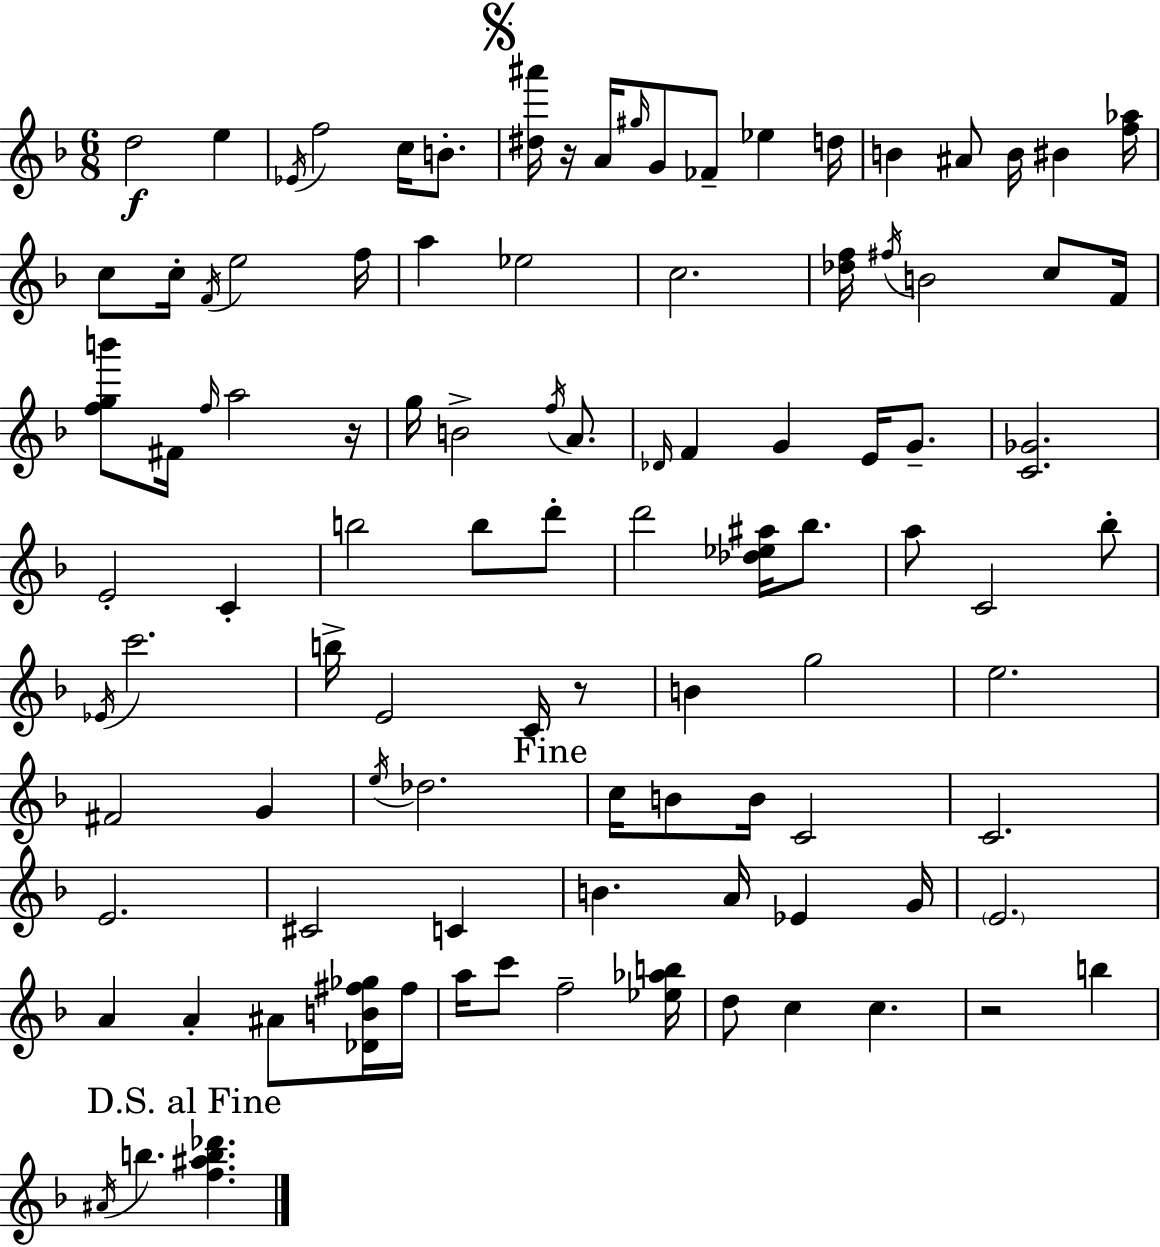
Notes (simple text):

D5/h E5/q {Eb4/s} F5/h C5/s B4/e. [D#5,A#6]/s R/s A4/s {G#5/s} G4/e Fb4/e Eb5/q D5/s B4/q A#4/e B4/s B#4/q [F5,Ab5]/s C5/e C5/s {F4/s} E5/h F5/s A5/q Eb5/h C5/h. [Db5,F5]/s {F#5/s} B4/h C5/e F4/s [F5,G5,B6]/e F#4/s {F5/s} A5/h R/s G5/s B4/h {F5/s} A4/e. {Db4/s} F4/q G4/q E4/s G4/e. [C4,Gb4]/h. E4/h C4/q B5/h B5/e D6/e D6/h [Db5,Eb5,A#5]/s Bb5/e. A5/e C4/h Bb5/e {Eb4/s} C6/h. B5/s E4/h C4/s R/e B4/q G5/h E5/h. F#4/h G4/q {E5/s} Db5/h. C5/s B4/e B4/s C4/h C4/h. E4/h. C#4/h C4/q B4/q. A4/s Eb4/q G4/s E4/h. A4/q A4/q A#4/e [Db4,B4,F#5,Gb5]/s F#5/s A5/s C6/e F5/h [Eb5,Ab5,B5]/s D5/e C5/q C5/q. R/h B5/q {A#4/s} B5/q. [F5,A#5,B5,Db6]/q.